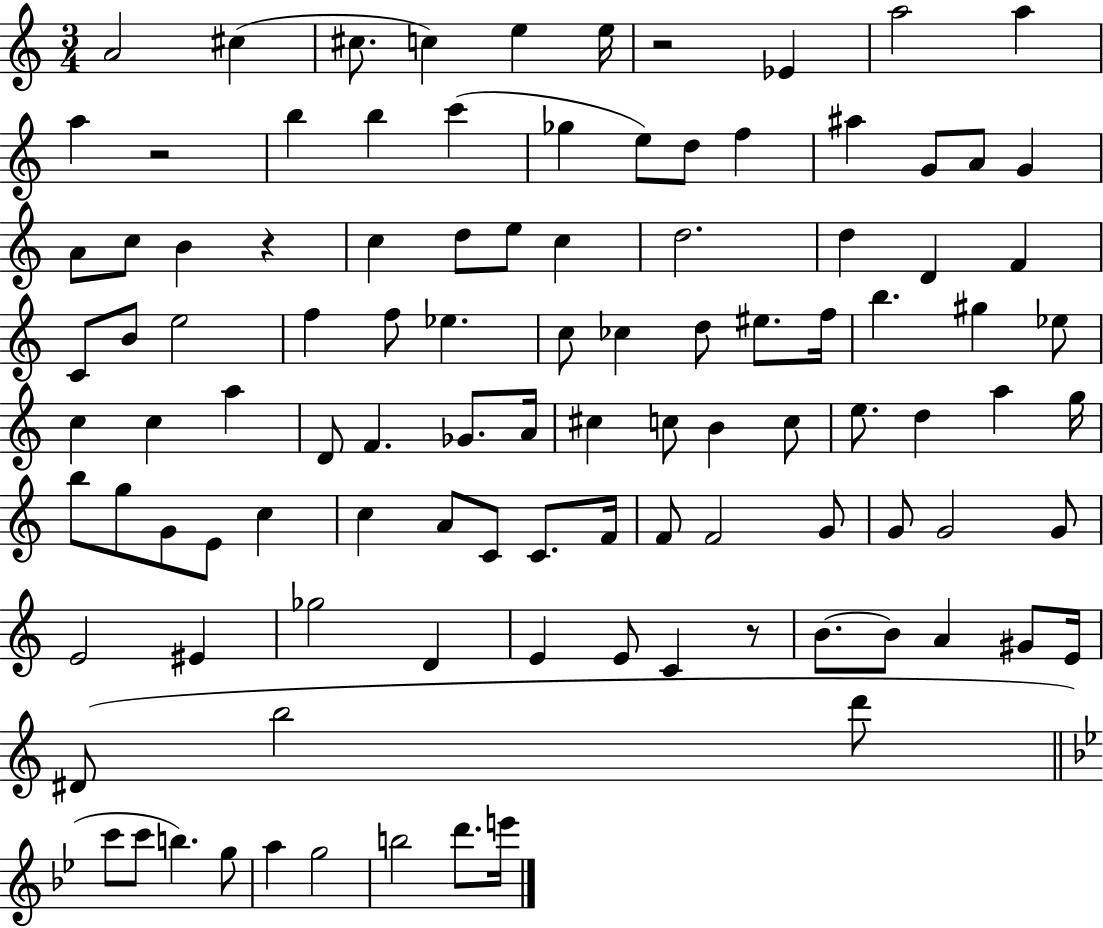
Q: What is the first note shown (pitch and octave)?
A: A4